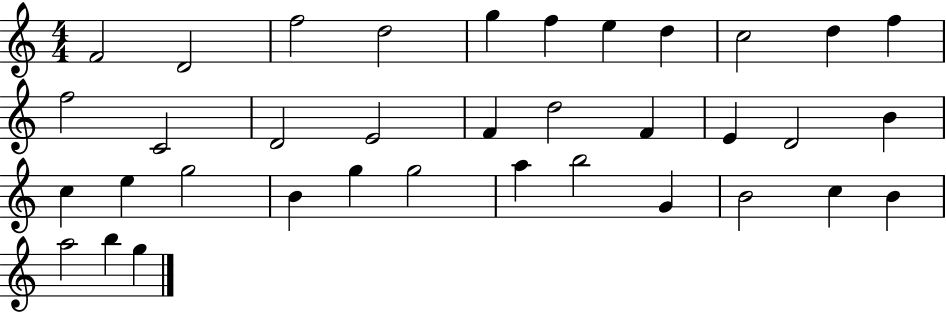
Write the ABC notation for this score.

X:1
T:
M:4/4
L:1/8
K:C
F4 D4 | f4 d4 | g2 f2 e2 d2 | c4 d2 f2 |
f4 C4 | D4 E4 | F2 d4 F2 | E2 D4 B2 |
c2 e2 g4 | B2 g2 g4 | a2 b4 G2 | B4 c2 B2 |
a4 b2 g2 |]